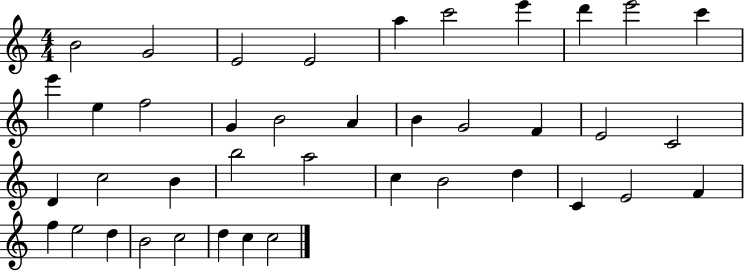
B4/h G4/h E4/h E4/h A5/q C6/h E6/q D6/q E6/h C6/q E6/q E5/q F5/h G4/q B4/h A4/q B4/q G4/h F4/q E4/h C4/h D4/q C5/h B4/q B5/h A5/h C5/q B4/h D5/q C4/q E4/h F4/q F5/q E5/h D5/q B4/h C5/h D5/q C5/q C5/h